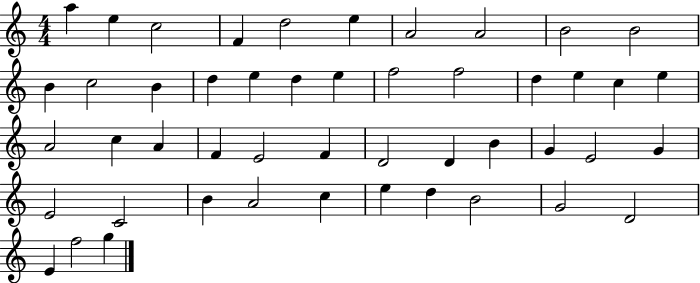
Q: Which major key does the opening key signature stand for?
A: C major